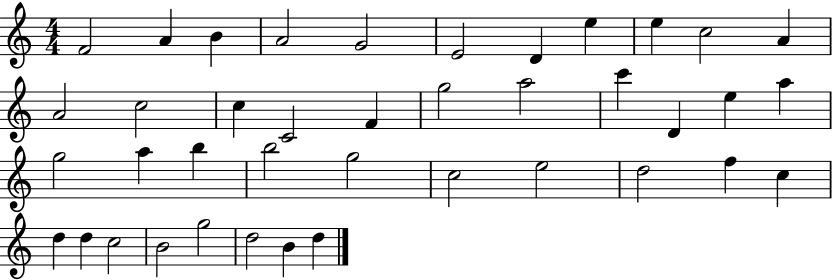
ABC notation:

X:1
T:
M:4/4
L:1/8
K:C
F4 A2 B2 | A4 G4 | E4 D2 e2 | e2 c4 A2 |
A4 c4 | c2 C4 F2 | g4 a4 | c'2 D2 e2 a2 |
g4 a2 b2 | b4 g4 | c4 e4 | d4 f2 c2 |
d2 d2 c4 | B4 g4 | d4 B2 d2 |]